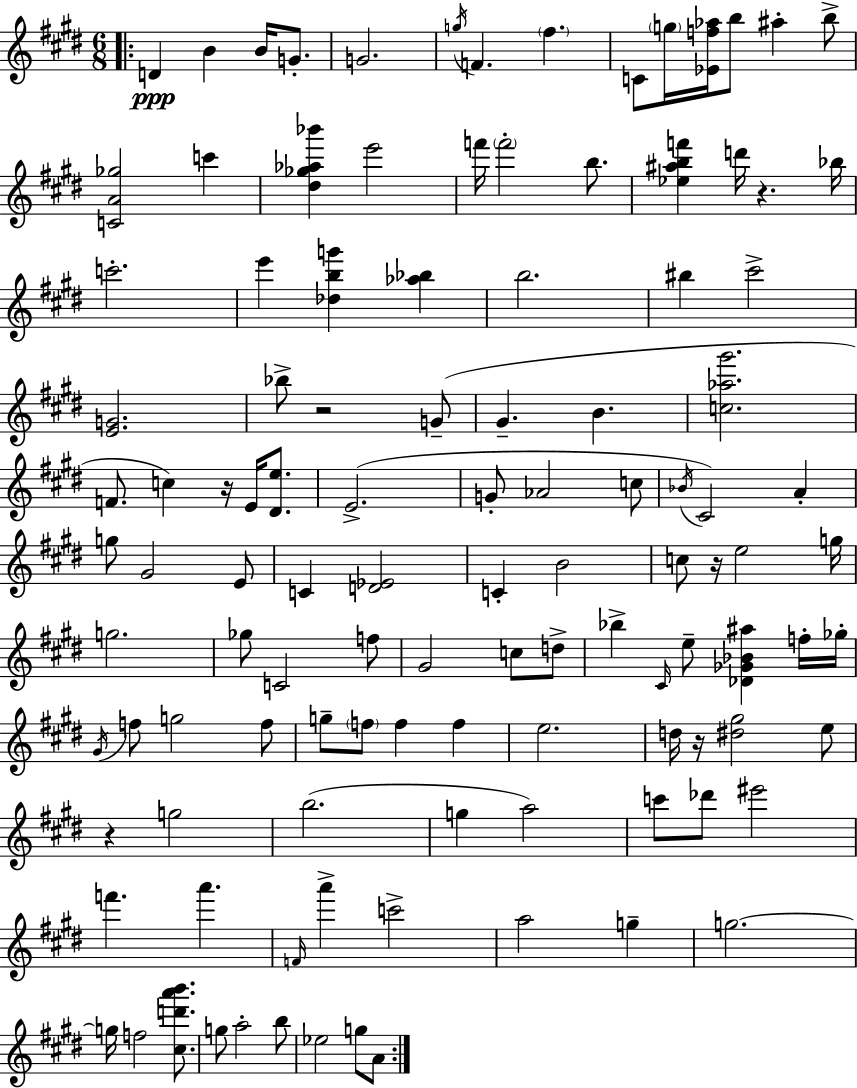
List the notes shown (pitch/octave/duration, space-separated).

D4/q B4/q B4/s G4/e. G4/h. {G5/s} F4/q. F#5/q. C4/e G5/s [Eb4,F5,Ab5]/s B5/e A#5/q B5/e [C4,A4,Gb5]/h C6/q [D#5,Gb5,Ab5,Bb6]/q E6/h F6/s F6/h B5/e. [Eb5,A#5,B5,F6]/q D6/s R/q. Bb5/s C6/h. E6/q [Db5,B5,G6]/q [Ab5,Bb5]/q B5/h. B#5/q C#6/h [E4,G4]/h. Bb5/e R/h G4/e G#4/q. B4/q. [C5,Ab5,G#6]/h. F4/e. C5/q R/s E4/s [D#4,E5]/e. E4/h. G4/e Ab4/h C5/e {Bb4/s} C#4/h A4/q G5/e G#4/h E4/e C4/q [D4,Eb4]/h C4/q B4/h C5/e R/s E5/h G5/s G5/h. Gb5/e C4/h F5/e G#4/h C5/e D5/e Bb5/q {C#4/s} E5/e [Db4,Gb4,Bb4,A#5]/q F5/s Gb5/s {G#4/s} F5/e G5/h F5/e G5/e F5/e F5/q F5/q E5/h. D5/s R/s [D#5,G#5]/h E5/e R/q G5/h B5/h. G5/q A5/h C6/e Db6/e E#6/h F6/q. A6/q. {F4/s} A6/q C6/h A5/h G5/q G5/h. G5/s F5/h [C#5,D6,A6,B6]/e. G5/e A5/h B5/e Eb5/h G5/e A4/e